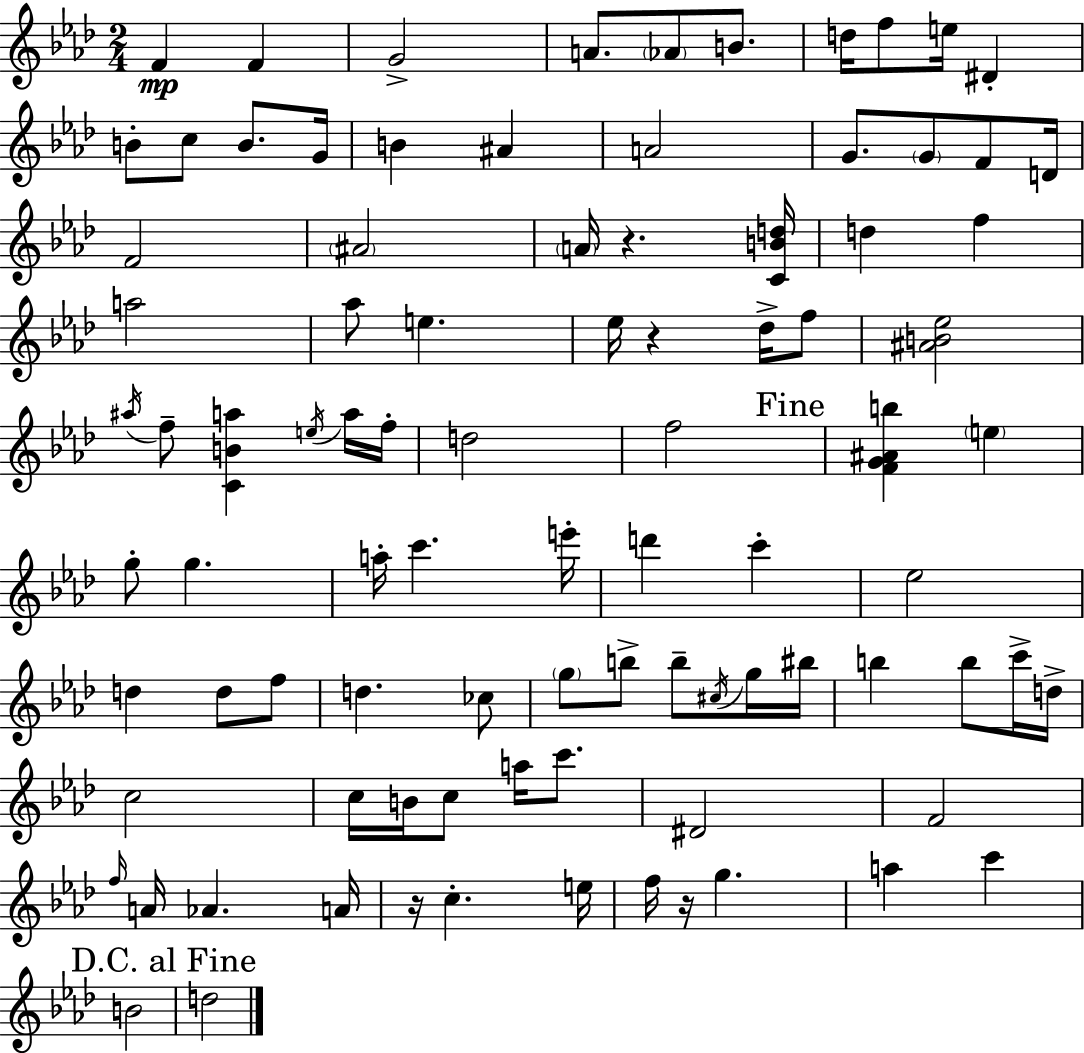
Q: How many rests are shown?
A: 4